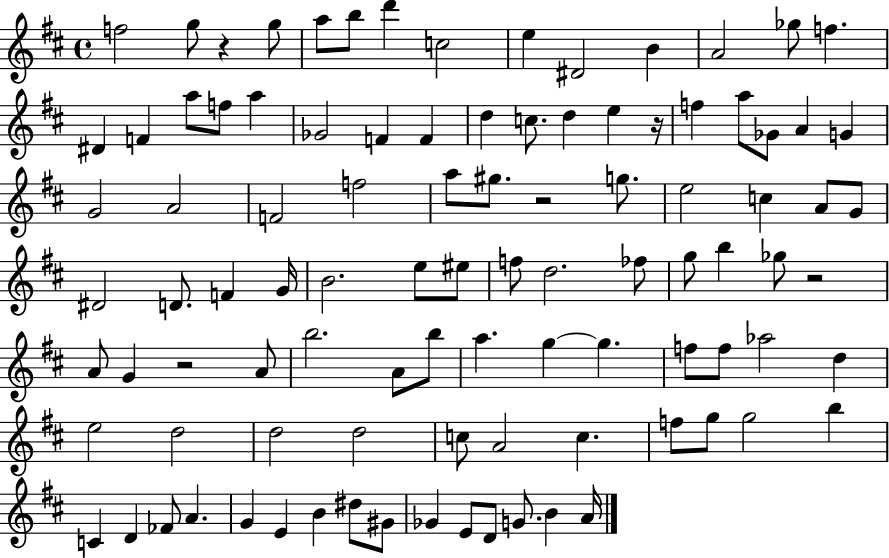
F5/h G5/e R/q G5/e A5/e B5/e D6/q C5/h E5/q D#4/h B4/q A4/h Gb5/e F5/q. D#4/q F4/q A5/e F5/e A5/q Gb4/h F4/q F4/q D5/q C5/e. D5/q E5/q R/s F5/q A5/e Gb4/e A4/q G4/q G4/h A4/h F4/h F5/h A5/e G#5/e. R/h G5/e. E5/h C5/q A4/e G4/e D#4/h D4/e. F4/q G4/s B4/h. E5/e E#5/e F5/e D5/h. Fb5/e G5/e B5/q Gb5/e R/h A4/e G4/q R/h A4/e B5/h. A4/e B5/e A5/q. G5/q G5/q. F5/e F5/e Ab5/h D5/q E5/h D5/h D5/h D5/h C5/e A4/h C5/q. F5/e G5/e G5/h B5/q C4/q D4/q Fb4/e A4/q. G4/q E4/q B4/q D#5/e G#4/e Gb4/q E4/e D4/e G4/e. B4/q A4/s